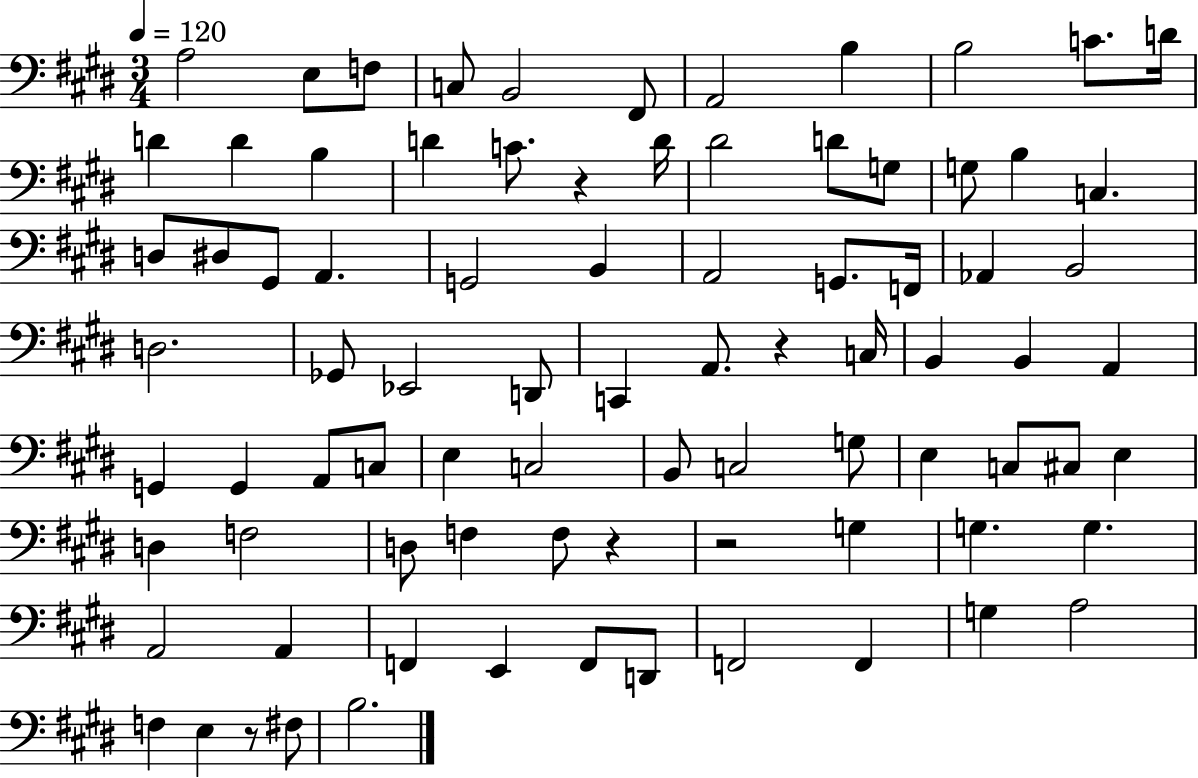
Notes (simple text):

A3/h E3/e F3/e C3/e B2/h F#2/e A2/h B3/q B3/h C4/e. D4/s D4/q D4/q B3/q D4/q C4/e. R/q D4/s D#4/h D4/e G3/e G3/e B3/q C3/q. D3/e D#3/e G#2/e A2/q. G2/h B2/q A2/h G2/e. F2/s Ab2/q B2/h D3/h. Gb2/e Eb2/h D2/e C2/q A2/e. R/q C3/s B2/q B2/q A2/q G2/q G2/q A2/e C3/e E3/q C3/h B2/e C3/h G3/e E3/q C3/e C#3/e E3/q D3/q F3/h D3/e F3/q F3/e R/q R/h G3/q G3/q. G3/q. A2/h A2/q F2/q E2/q F2/e D2/e F2/h F2/q G3/q A3/h F3/q E3/q R/e F#3/e B3/h.